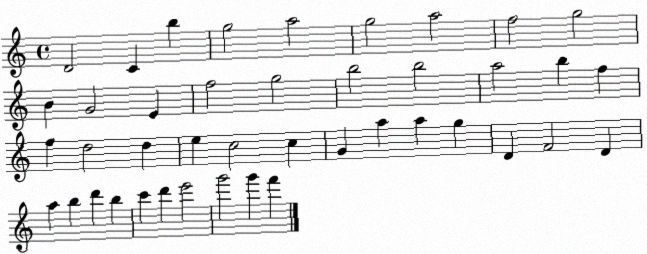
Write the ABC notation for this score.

X:1
T:
M:C
L:1/8
K:C
D4 C2 b2 | g4 a4 | g4 a4 | f4 g4 |
B2 G4 E2 | f4 g4 | b4 b4 | a4 b2 f2 |
f2 d4 d2 | e2 c4 c2 | G2 a2 a2 g2 | D2 F4 D2 |
a2 b2 d'2 b2 | c'2 d'2 e'4 | g'4 g'2 f'2 |]